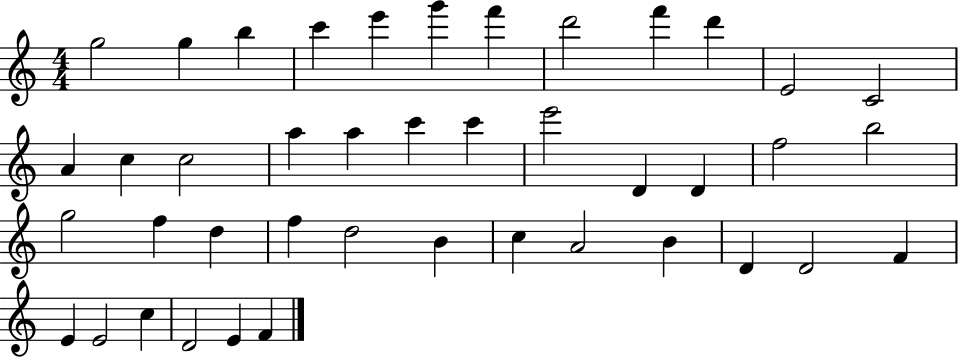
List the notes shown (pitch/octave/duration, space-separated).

G5/h G5/q B5/q C6/q E6/q G6/q F6/q D6/h F6/q D6/q E4/h C4/h A4/q C5/q C5/h A5/q A5/q C6/q C6/q E6/h D4/q D4/q F5/h B5/h G5/h F5/q D5/q F5/q D5/h B4/q C5/q A4/h B4/q D4/q D4/h F4/q E4/q E4/h C5/q D4/h E4/q F4/q